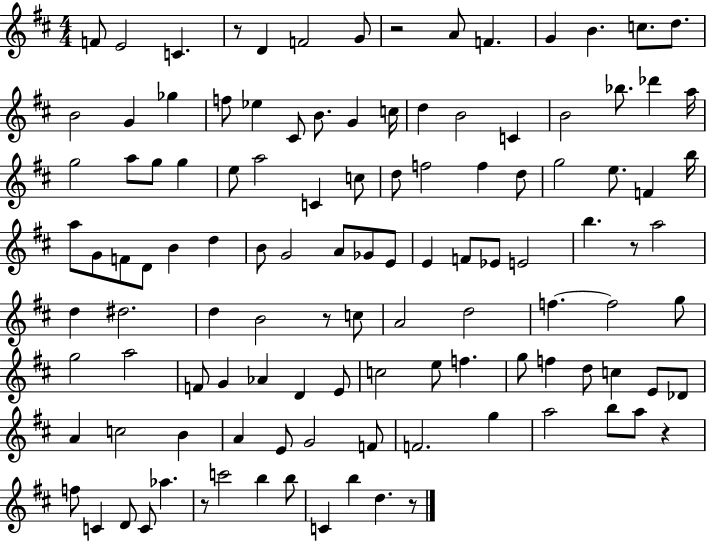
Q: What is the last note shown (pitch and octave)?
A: D5